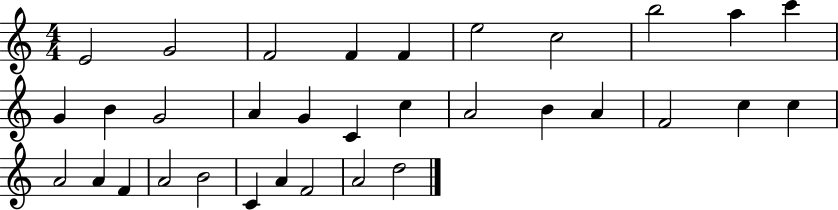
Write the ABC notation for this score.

X:1
T:
M:4/4
L:1/8
K:C
E4 G4 | F4 F2 F2 | e4 c4 | b4 a2 c'2 |
G2 B2 G4 | A2 G2 C2 c2 | A4 B2 A2 | F4 c2 c2 |
A4 A2 F2 | A4 B4 | C2 A2 F4 | A4 d4 |]